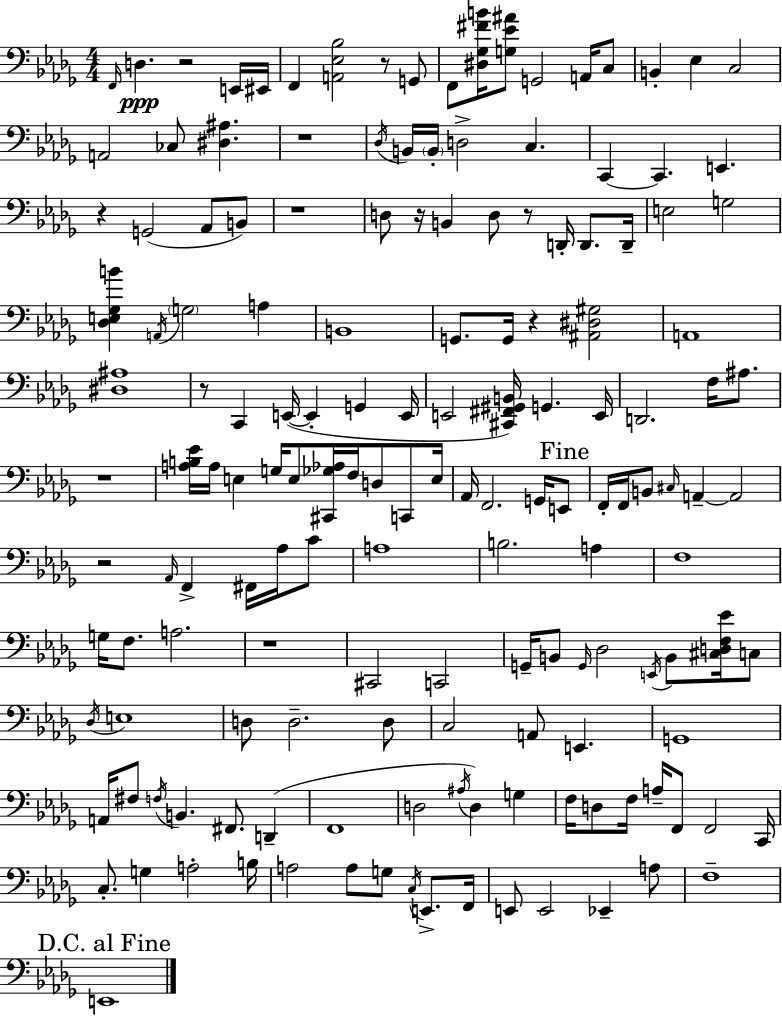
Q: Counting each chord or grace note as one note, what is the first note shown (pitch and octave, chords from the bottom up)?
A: F2